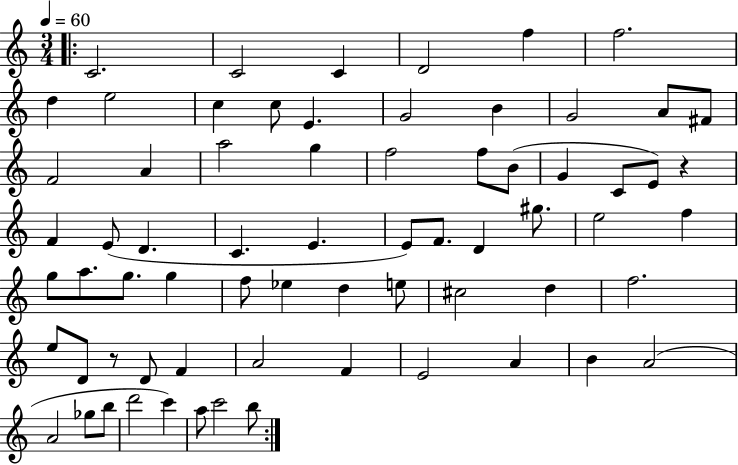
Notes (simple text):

C4/h. C4/h C4/q D4/h F5/q F5/h. D5/q E5/h C5/q C5/e E4/q. G4/h B4/q G4/h A4/e F#4/e F4/h A4/q A5/h G5/q F5/h F5/e B4/e G4/q C4/e E4/e R/q F4/q E4/e D4/q. C4/q. E4/q. E4/e F4/e. D4/q G#5/e. E5/h F5/q G5/e A5/e. G5/e. G5/q F5/e Eb5/q D5/q E5/e C#5/h D5/q F5/h. E5/e D4/e R/e D4/e F4/q A4/h F4/q E4/h A4/q B4/q A4/h A4/h Gb5/e B5/e D6/h C6/q A5/e C6/h B5/e